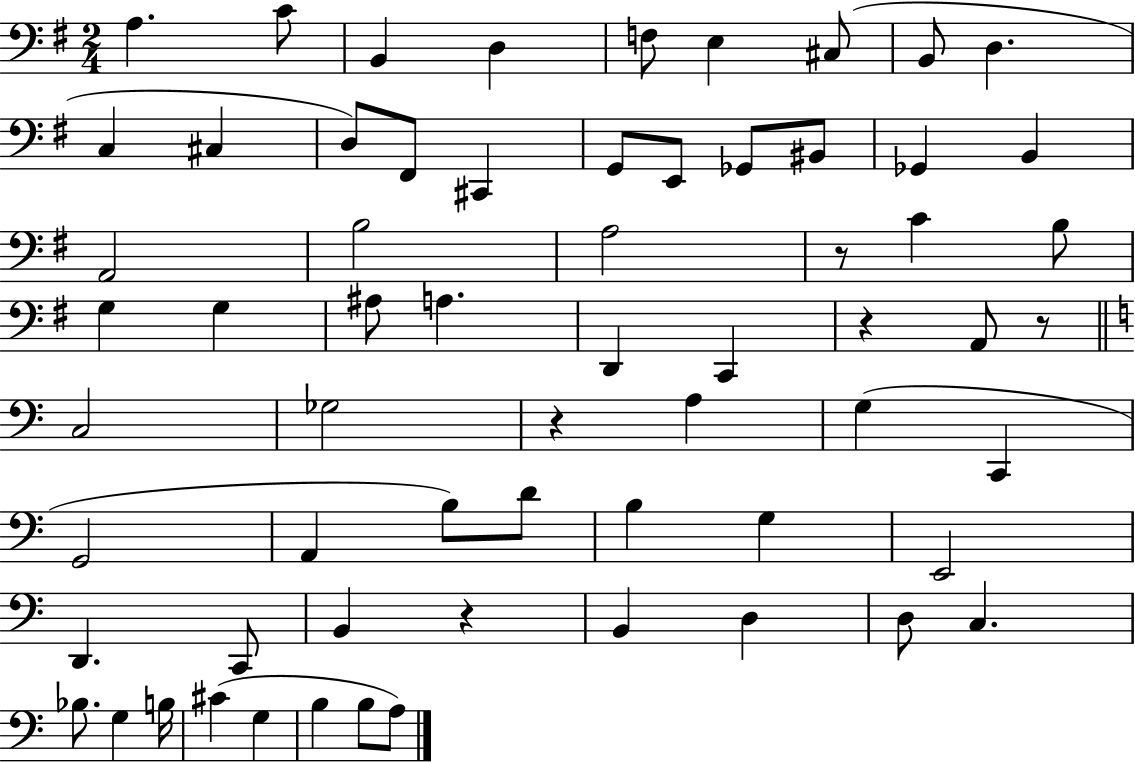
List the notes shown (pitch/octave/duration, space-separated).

A3/q. C4/e B2/q D3/q F3/e E3/q C#3/e B2/e D3/q. C3/q C#3/q D3/e F#2/e C#2/q G2/e E2/e Gb2/e B#2/e Gb2/q B2/q A2/h B3/h A3/h R/e C4/q B3/e G3/q G3/q A#3/e A3/q. D2/q C2/q R/q A2/e R/e C3/h Gb3/h R/q A3/q G3/q C2/q G2/h A2/q B3/e D4/e B3/q G3/q E2/h D2/q. C2/e B2/q R/q B2/q D3/q D3/e C3/q. Bb3/e. G3/q B3/s C#4/q G3/q B3/q B3/e A3/e